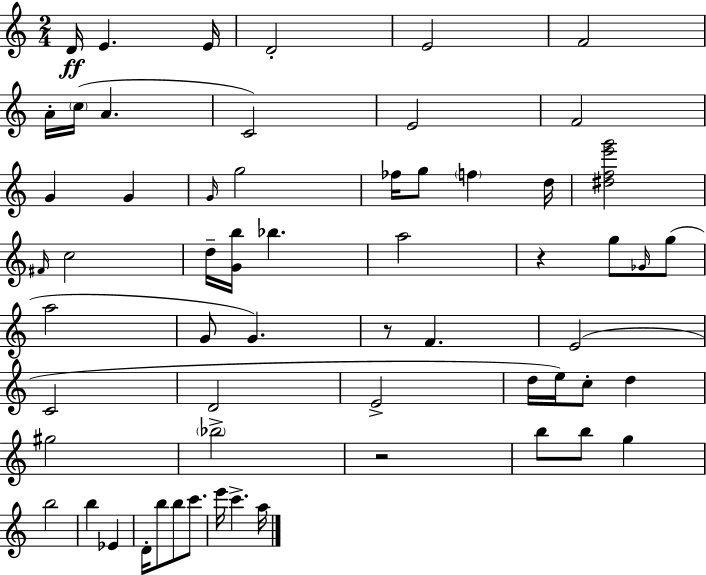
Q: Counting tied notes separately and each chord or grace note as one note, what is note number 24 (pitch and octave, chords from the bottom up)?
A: D5